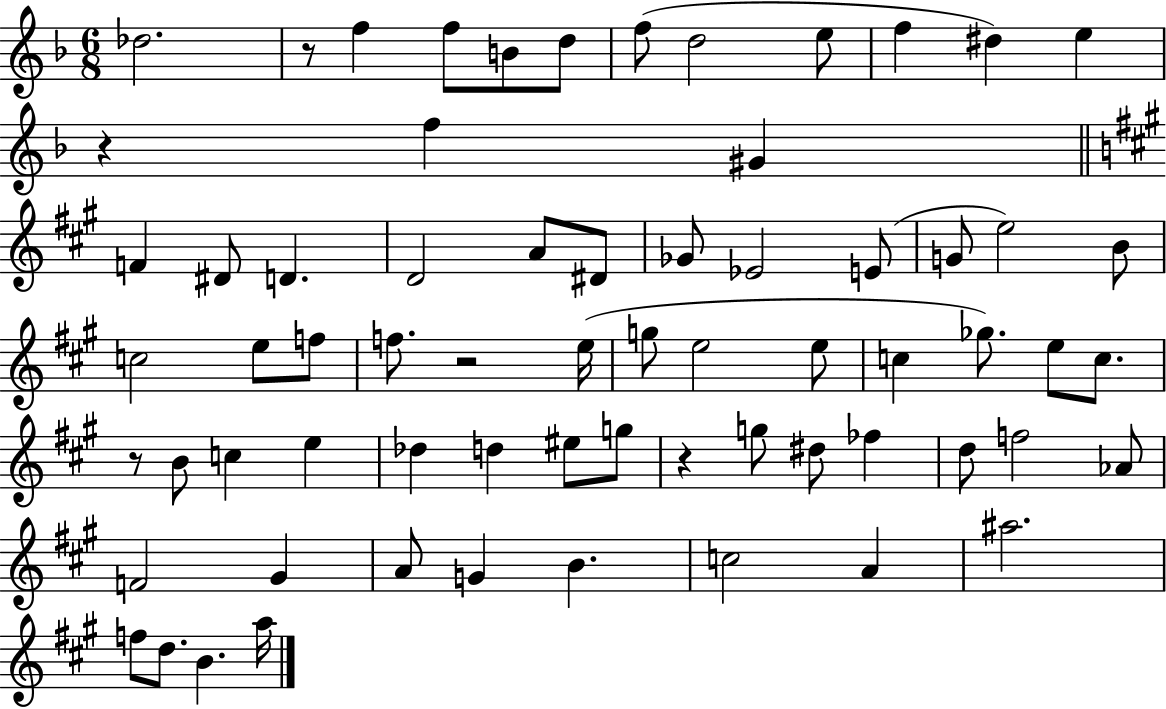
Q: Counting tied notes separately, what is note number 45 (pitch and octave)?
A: G5